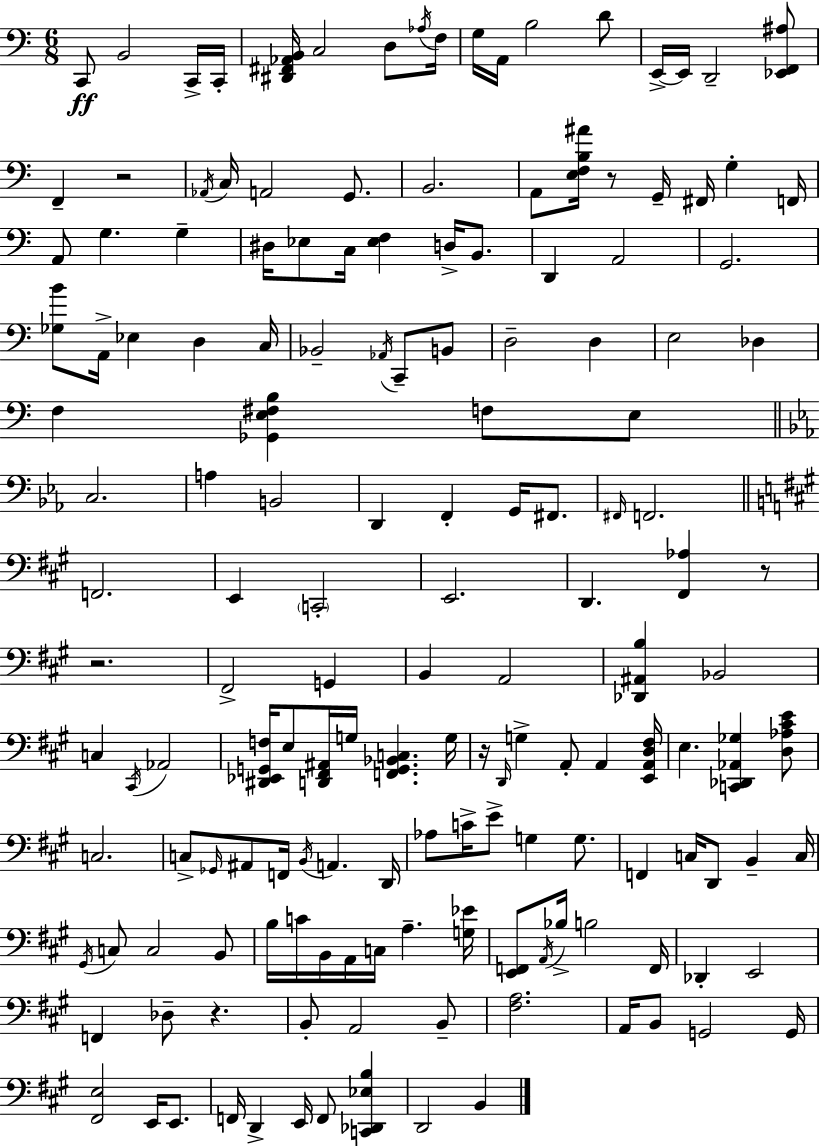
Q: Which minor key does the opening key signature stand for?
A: A minor